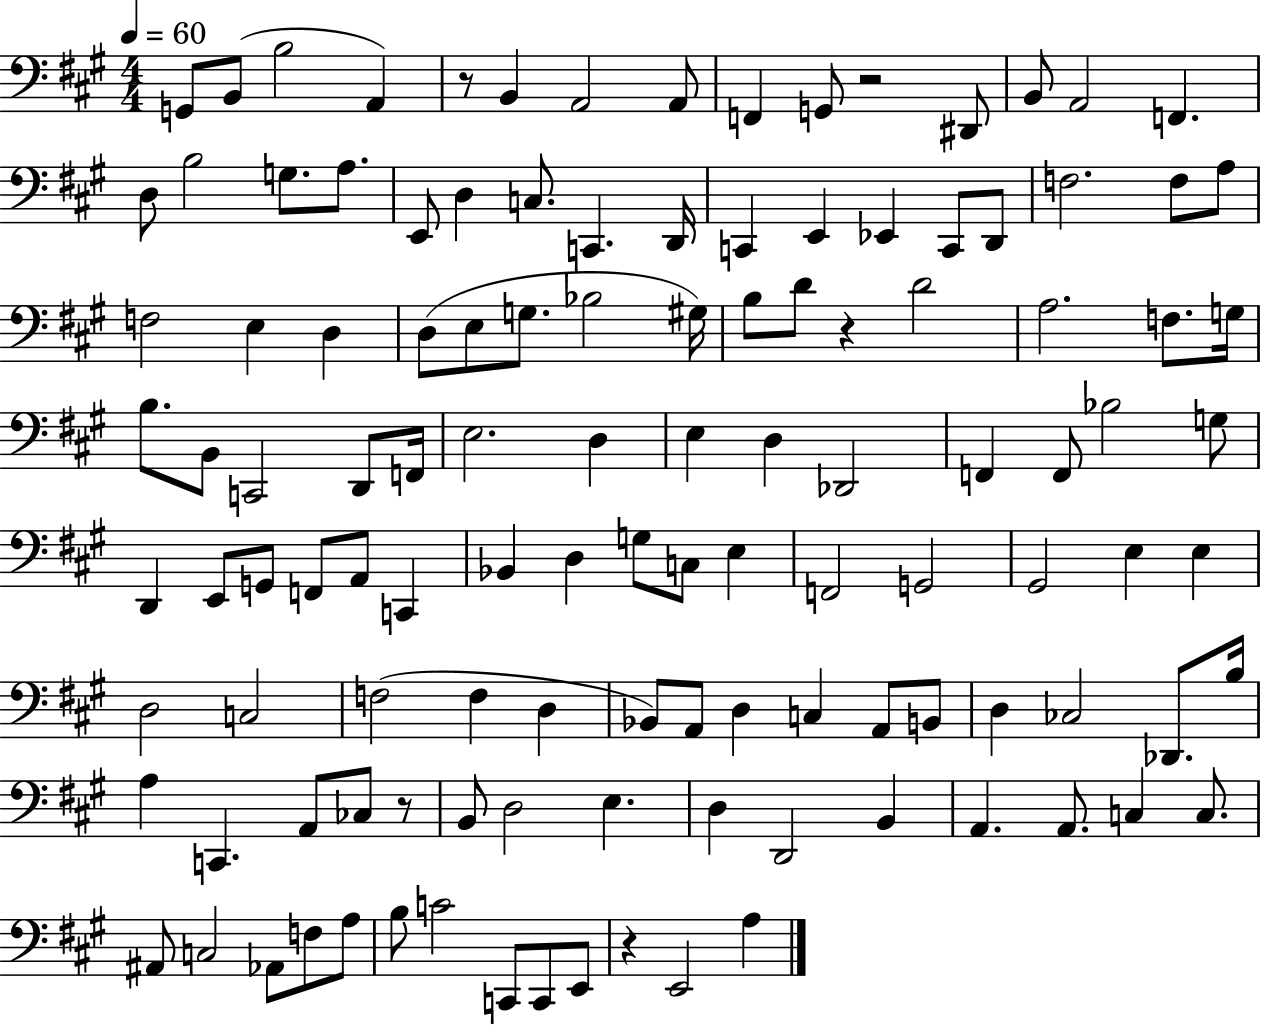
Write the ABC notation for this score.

X:1
T:
M:4/4
L:1/8
Q:1/4=60
K:A clef=bass
=G,, (B,, B,4 A,,2) | z B,,2 A,,4 A,, | =F,,2 =G,, z4 ^D,, | B,, A,,4 =F,,3 |
D, B,4 =G,3/2 A,3/2 | E,, D,2 =C,3/2 =C,,3 D,,/2 | =C,,2 E,,2 _E,,2 =C,, D,, | =F,6 =F, A, |
=F,4 E,2 D,2 | (D, E, =G,3/2 _B,4 ^G,/2) | B, D z2 D4 | A,6 =F,3/2 =G,/2 |
B,3/2 B,, =C,,4 D,, =F,,/2 | E,6 D,2 | E,2 D,2 _D,,4 | =F,,2 =F,, _B,4 =G, |
D,,2 E,, =G,, =F,, A,, =C,,2 | _B,,2 D,2 =G, =C, E,2 | =F,,4 =G,,4 | G,,4 E,2 E,2 |
D,4 =C,4 | (=F,4 =F,2 D,2 | _B,,) A,, D,2 =C,2 A,, =B,, | D,2 _C,4 _D,,3/2 B,/2 |
A,2 =C,,3 A,, _C, z | B,, D,4 E,3 | D,2 D,,4 B,,2 | A,,3 A,,3/2 =C,2 =C,3/2 |
^A,, =C,4 _A,, =F, =A, | B, =C4 =C,, =C,, E,, | z2 E,,4 A,2 |]